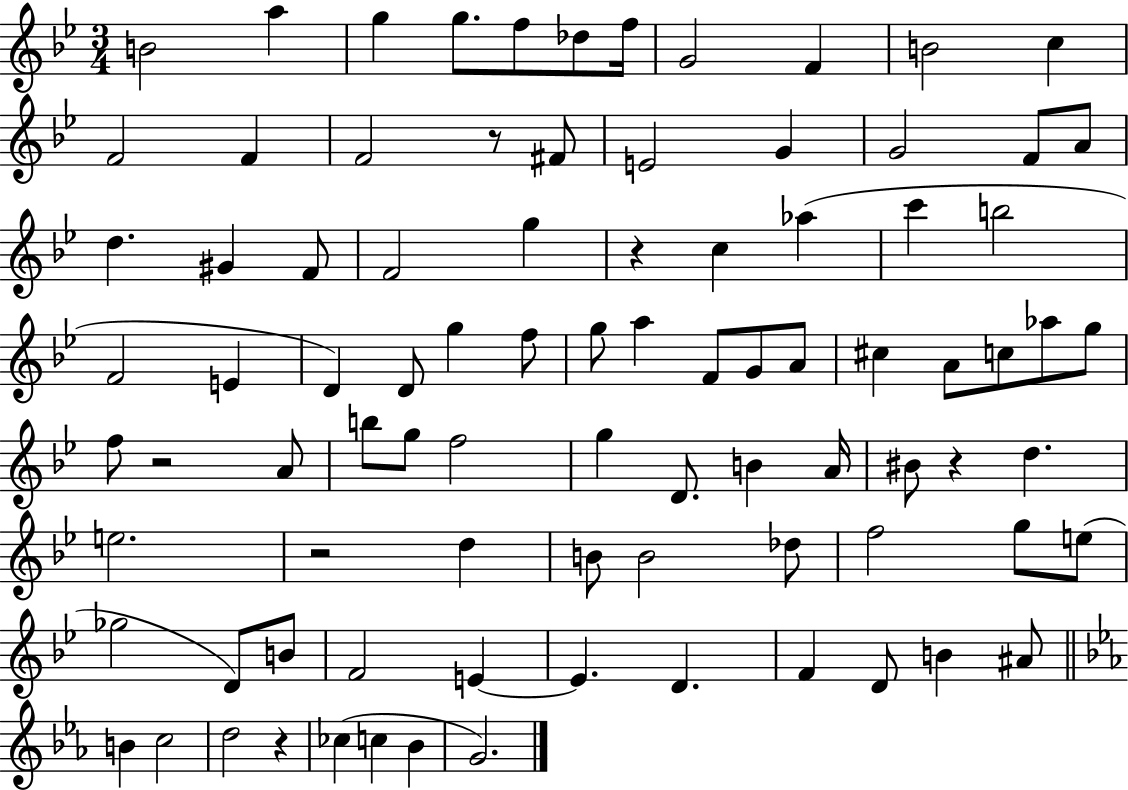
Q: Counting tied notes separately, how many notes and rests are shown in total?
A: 88